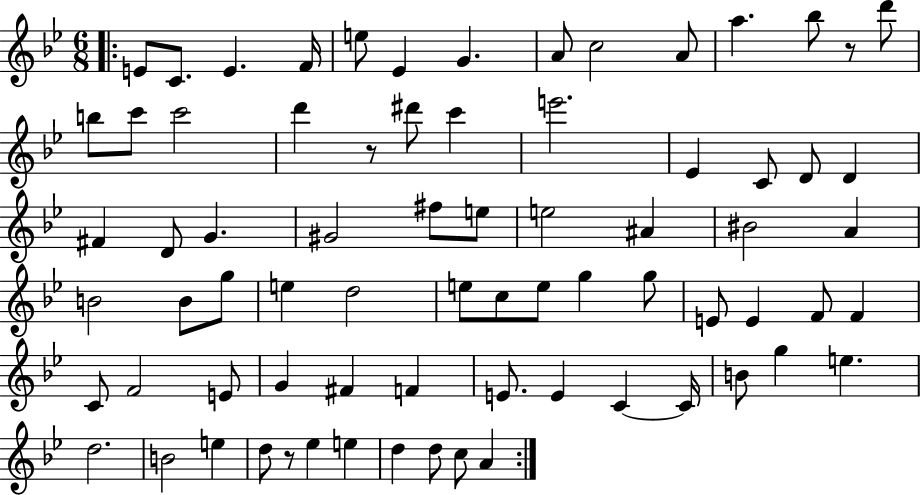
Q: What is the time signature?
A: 6/8